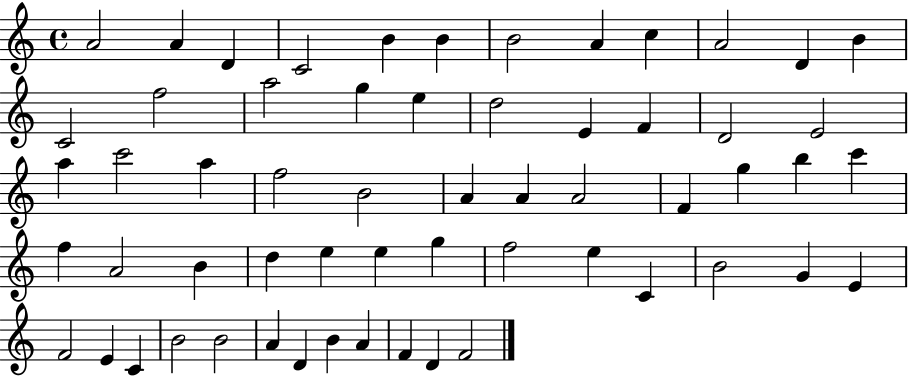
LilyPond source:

{
  \clef treble
  \time 4/4
  \defaultTimeSignature
  \key c \major
  a'2 a'4 d'4 | c'2 b'4 b'4 | b'2 a'4 c''4 | a'2 d'4 b'4 | \break c'2 f''2 | a''2 g''4 e''4 | d''2 e'4 f'4 | d'2 e'2 | \break a''4 c'''2 a''4 | f''2 b'2 | a'4 a'4 a'2 | f'4 g''4 b''4 c'''4 | \break f''4 a'2 b'4 | d''4 e''4 e''4 g''4 | f''2 e''4 c'4 | b'2 g'4 e'4 | \break f'2 e'4 c'4 | b'2 b'2 | a'4 d'4 b'4 a'4 | f'4 d'4 f'2 | \break \bar "|."
}